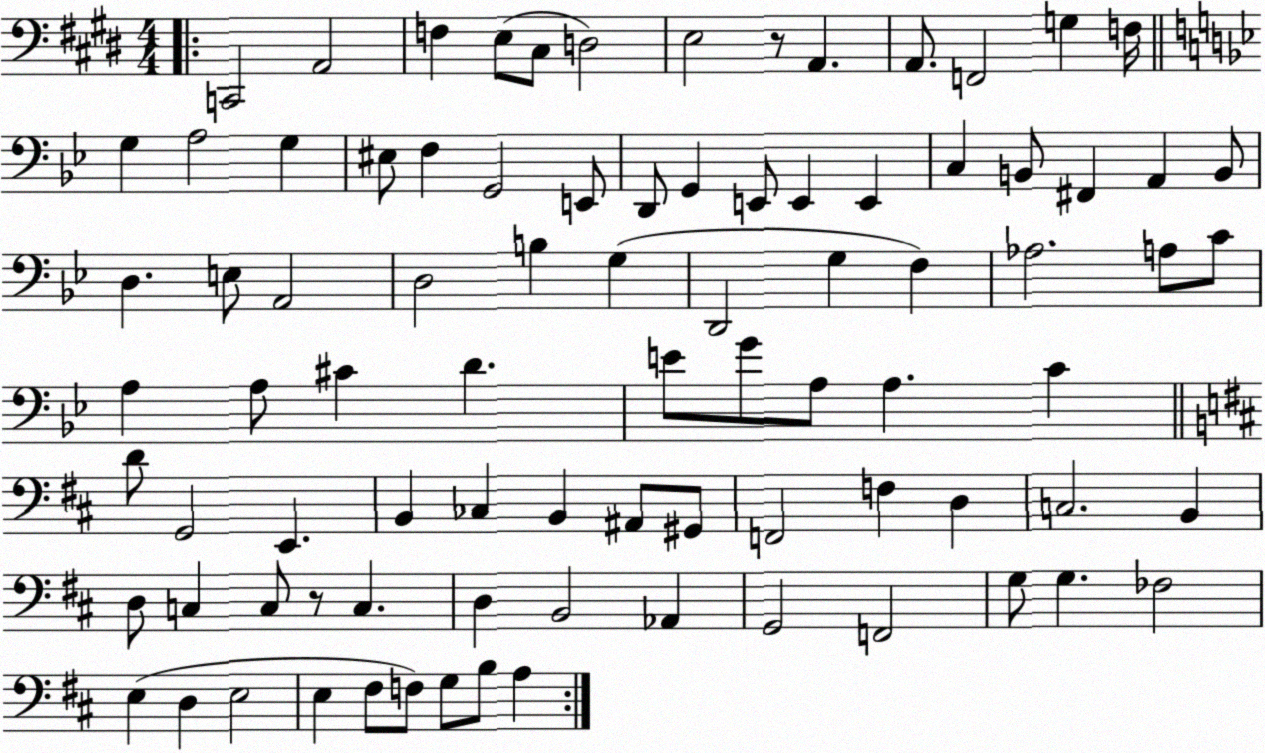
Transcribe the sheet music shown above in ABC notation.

X:1
T:
M:4/4
L:1/8
K:E clef=bass
|: =C,,4 A,,4 | =F,2 (E, C, =D,4) | E,4 z A,,3 | A,,3/2 =F,,4 =G,2 =F,/2 ||
K:Bb clef=bass
G,2 A,4 G,2 | ^E, F,2 G,,4 =E,, | D,, G,,2 =E,, =E,,2 =E,,2 | C,2 =B,, ^F,,2 A,,2 =B,, |
D,3 =E, A,,4 | D,4 =B,2 (G,2 | D,,4 G,2 F,2) | _A,6 =A, C |
A,2 A, ^C2 D3 | =E G A, A,3 C2 ||
K:D clef=bass
D G,,4 E,,3 | B,,2 _C,2 B,,2 ^A,, ^G,, | =F,,4 =F,2 D,2 | =C,6 B,,2 |
D, =C,2 =C, z =C,3 | D,2 B,,4 _A,,2 | G,,4 =F,,4 | G, G,3 _F,4 |
(E,2 D,2 E,4 | E,2 F, =F,) G, B, A,2 :|